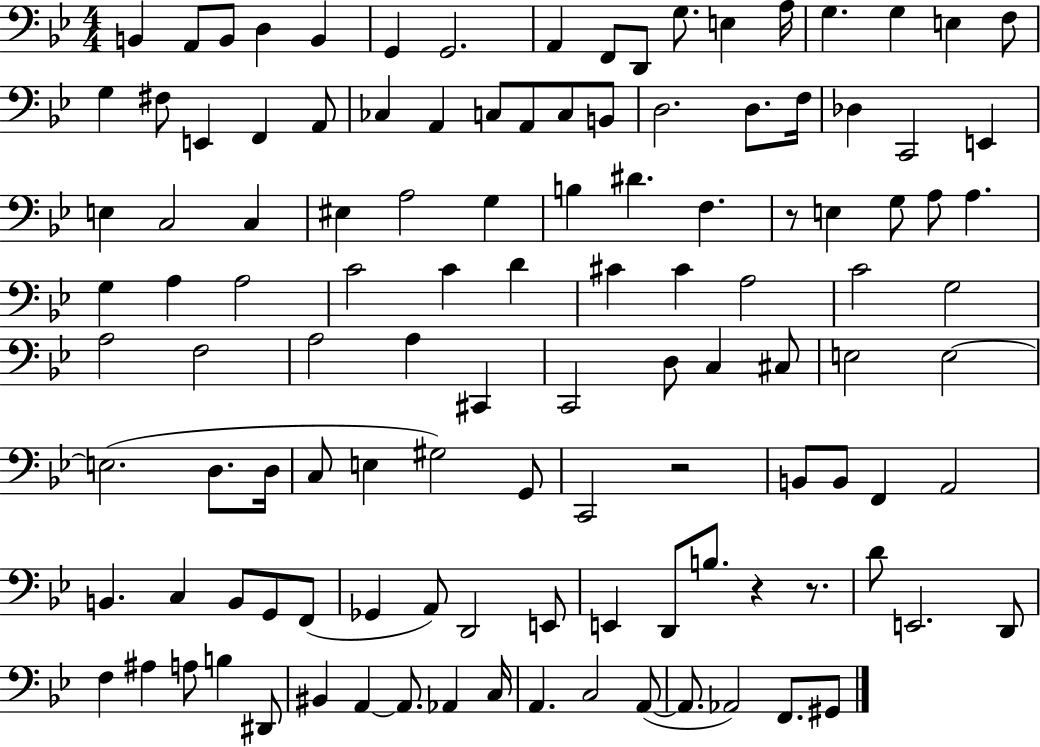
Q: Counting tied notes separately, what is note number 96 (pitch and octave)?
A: D2